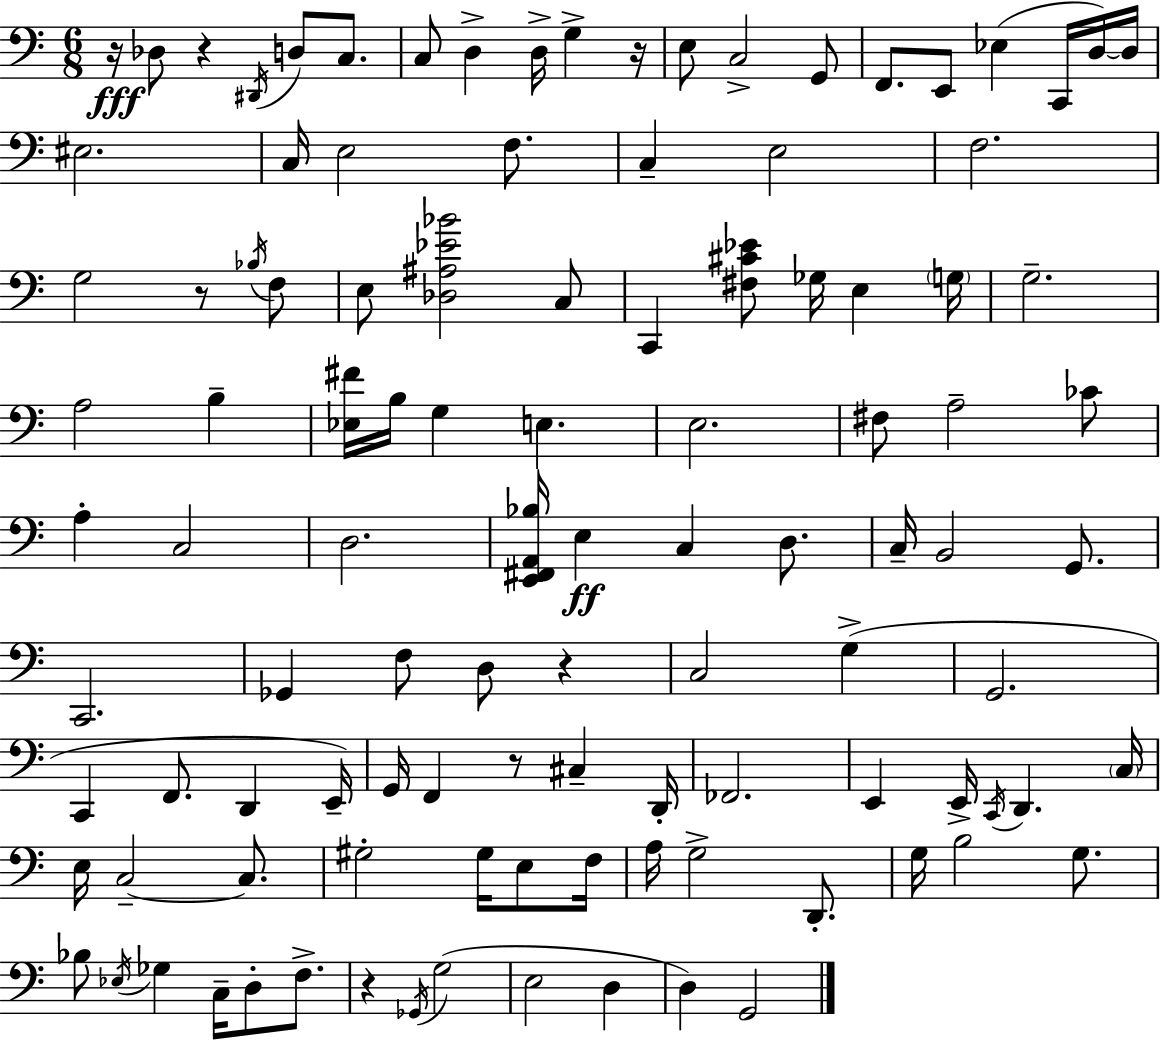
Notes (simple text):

R/s Db3/e R/q {D#2/s} D3/e C3/e. C3/e D3/q D3/s G3/q R/s E3/e C3/h G2/e F2/e. E2/e Eb3/q C2/s D3/s D3/s E#3/h. C3/s E3/h F3/e. C3/q E3/h F3/h. G3/h R/e {Bb3/s} F3/e E3/e [Db3,A#3,Eb4,Bb4]/h C3/e C2/q [F#3,C#4,Eb4]/e Gb3/s E3/q G3/s G3/h. A3/h B3/q [Eb3,F#4]/s B3/s G3/q E3/q. E3/h. F#3/e A3/h Cb4/e A3/q C3/h D3/h. [E2,F#2,A2,Bb3]/s E3/q C3/q D3/e. C3/s B2/h G2/e. C2/h. Gb2/q F3/e D3/e R/q C3/h G3/q G2/h. C2/q F2/e. D2/q E2/s G2/s F2/q R/e C#3/q D2/s Fb2/h. E2/q E2/s {C2/s} D2/q. C3/s E3/s C3/h C3/e. G#3/h G#3/s E3/e F3/s A3/s G3/h D2/e. G3/s B3/h G3/e. Bb3/e {Eb3/s} Gb3/q C3/s D3/e F3/e. R/q {Gb2/s} G3/h E3/h D3/q D3/q G2/h